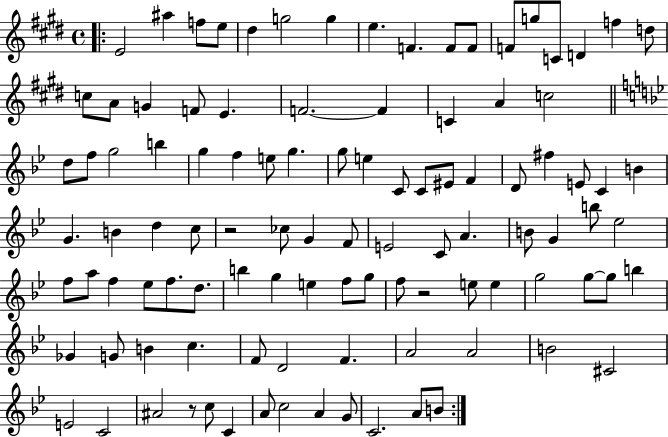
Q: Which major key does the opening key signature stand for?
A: E major